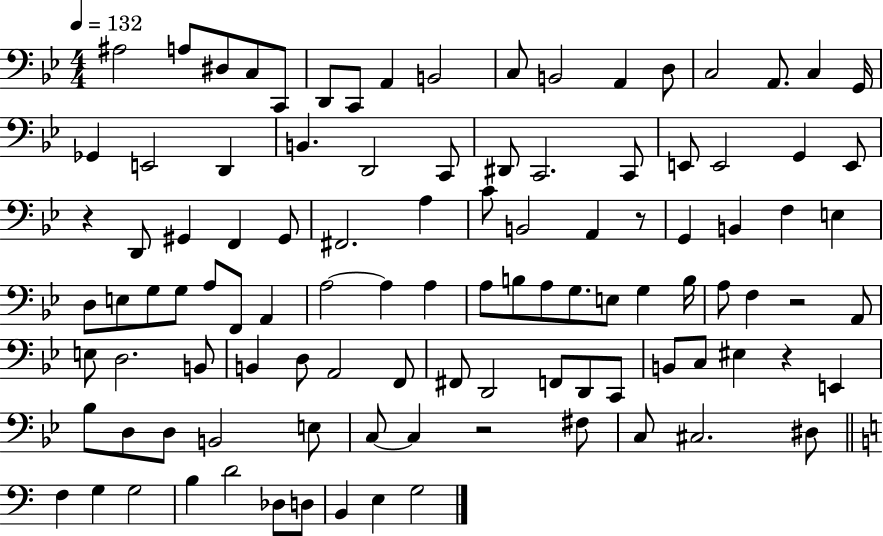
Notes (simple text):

A#3/h A3/e D#3/e C3/e C2/e D2/e C2/e A2/q B2/h C3/e B2/h A2/q D3/e C3/h A2/e. C3/q G2/s Gb2/q E2/h D2/q B2/q. D2/h C2/e D#2/e C2/h. C2/e E2/e E2/h G2/q E2/e R/q D2/e G#2/q F2/q G#2/e F#2/h. A3/q C4/e B2/h A2/q R/e G2/q B2/q F3/q E3/q D3/e E3/e G3/e G3/e A3/e F2/e A2/q A3/h A3/q A3/q A3/e B3/e A3/e G3/e. E3/e G3/q B3/s A3/e F3/q R/h A2/e E3/e D3/h. B2/e B2/q D3/e A2/h F2/e F#2/e D2/h F2/e D2/e C2/e B2/e C3/e E#3/q R/q E2/q Bb3/e D3/e D3/e B2/h E3/e C3/e C3/q R/h F#3/e C3/e C#3/h. D#3/e F3/q G3/q G3/h B3/q D4/h Db3/e D3/e B2/q E3/q G3/h